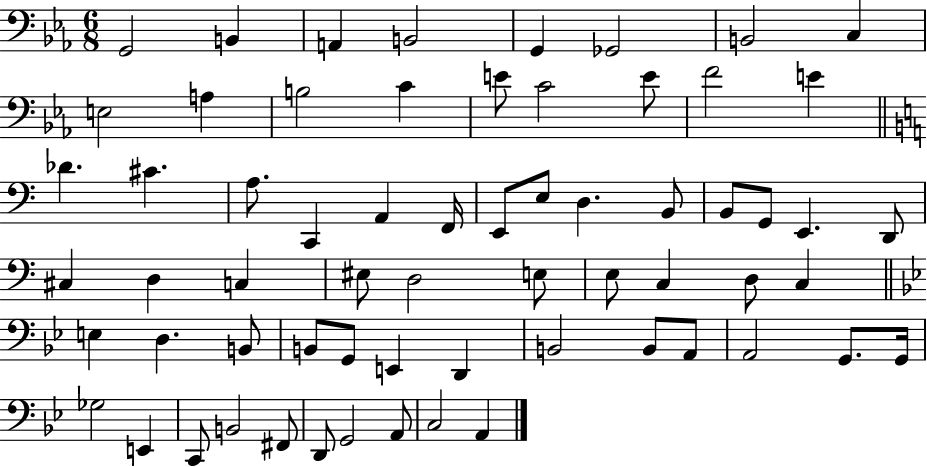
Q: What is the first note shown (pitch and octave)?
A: G2